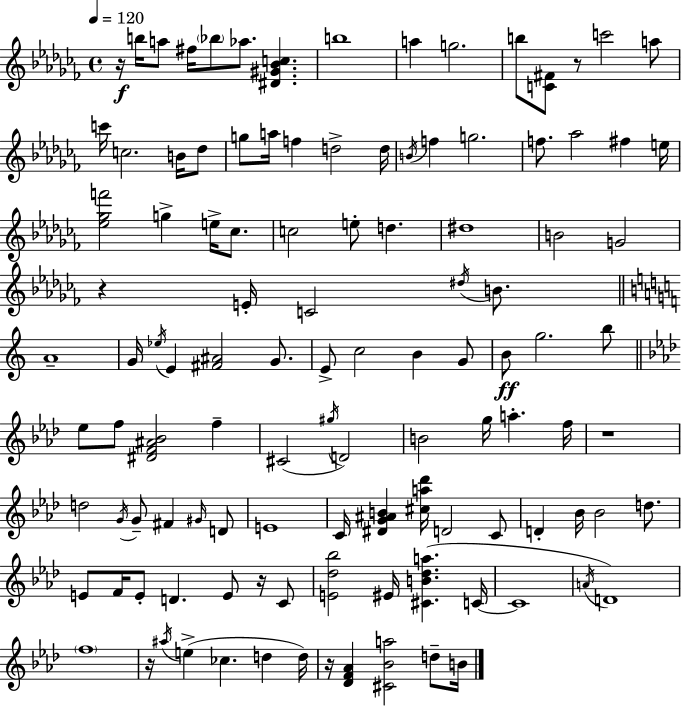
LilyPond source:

{
  \clef treble
  \time 4/4
  \defaultTimeSignature
  \key aes \minor
  \tempo 4 = 120
  r16\f b''16 a''8 fis''16 \parenthesize bes''8 aes''8. <dis' gis' bes' c''>4. | b''1 | a''4 g''2. | b''8 <c' fis'>8 r8 c'''2 a''8 | \break c'''16 c''2. b'16 des''8 | g''8 a''16 f''4 d''2-> d''16 | \acciaccatura { b'16 } f''4 g''2. | f''8. aes''2 fis''4 e''16 | \break <ees'' ges'' f'''>2 g''4-> e''16-> ces''8. | c''2 e''8-. d''4. | dis''1 | b'2 g'2 | \break r4 e'16-. c'2 \acciaccatura { dis''16 } b'8. | \bar "||" \break \key a \minor a'1-- | g'16 \acciaccatura { ees''16 } e'4 <fis' ais'>2 g'8. | e'8-> c''2 b'4 g'8 | b'8\ff g''2. b''8 | \break \bar "||" \break \key aes \major ees''8 f''8 <dis' f' ais' bes'>2 f''4-- | cis'2( \acciaccatura { gis''16 } d'2) | b'2 g''16 a''4.-. f''16 | r1 | \break d''2 \acciaccatura { g'16 } g'8-- fis'4 \grace { gis'16 } d'8 | e'1 | c'16 <dis' g' ais' b'>4 <cis'' a'' des'''>16 d'2 c'8 | d'4-. bes'16 bes'2 d''8. | \break e'8 f'16 e'8-. d'4. e'8 r16 c'8 | <e' des'' bes''>2 eis'16 <cis' b' des'' a''>4.( c'16~ | c'1 | \acciaccatura { a'16 }) d'1 | \break \parenthesize f''1 | r16 \acciaccatura { ais''16 }( e''4-> ces''4. d''4 d''16) | r16 <des' f' aes'>4 <cis' bes' a''>2 d''8-- b'16 | \bar "|."
}